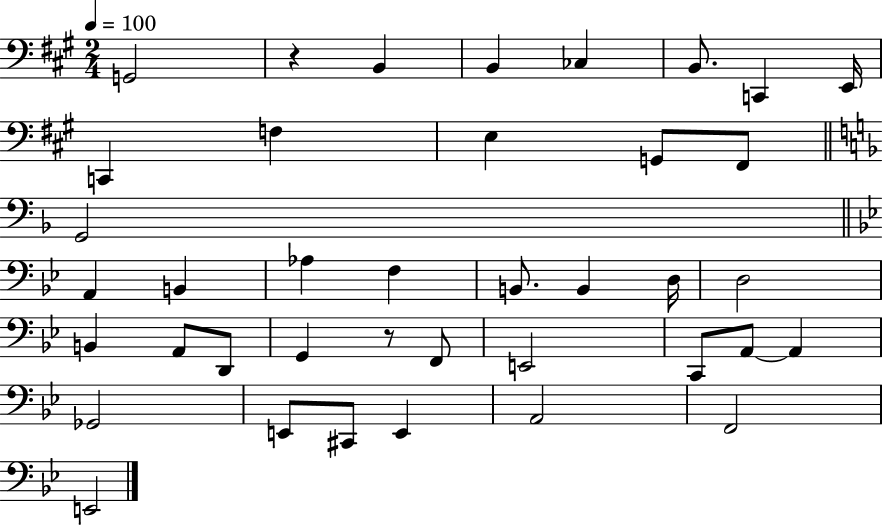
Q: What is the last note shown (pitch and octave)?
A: E2